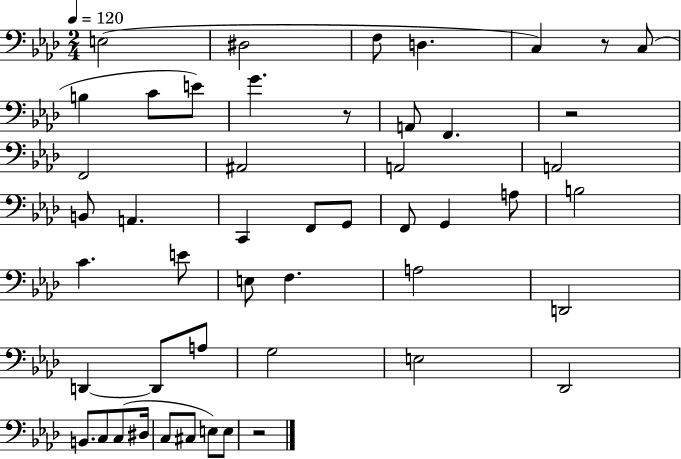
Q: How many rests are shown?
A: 4